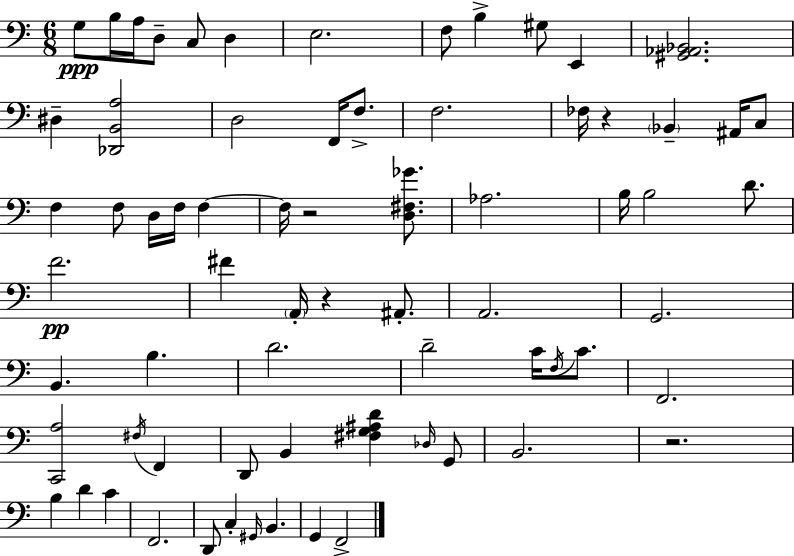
{
  \clef bass
  \numericTimeSignature
  \time 6/8
  \key c \major
  g8\ppp b16 a16 d8-- c8 d4 | e2. | f8 b4-> gis8 e,4 | <gis, aes, bes,>2. | \break dis4-- <des, b, a>2 | d2 f,16 f8.-> | f2. | fes16 r4 \parenthesize bes,4-- ais,16 c8 | \break f4 f8 d16 f16 f4~ | f16 r2 <d fis ges'>8. | aes2. | b16 b2 d'8. | \break f'2.\pp | fis'4 \parenthesize a,16-. r4 ais,8.-. | a,2. | g,2. | \break b,4. b4. | d'2. | d'2-- c'16 \acciaccatura { f16 } c'8. | f,2. | \break <c, a>2 \acciaccatura { fis16 } f,4 | d,8 b,4 <fis g ais d'>4 \grace { des16 } g,8 | b,2. | r2. | \break b4 d'4 c'4 | f,2. | d,8 c4-. \grace { gis,16 } b,4. | g,4 f,2-> | \break \bar "|."
}